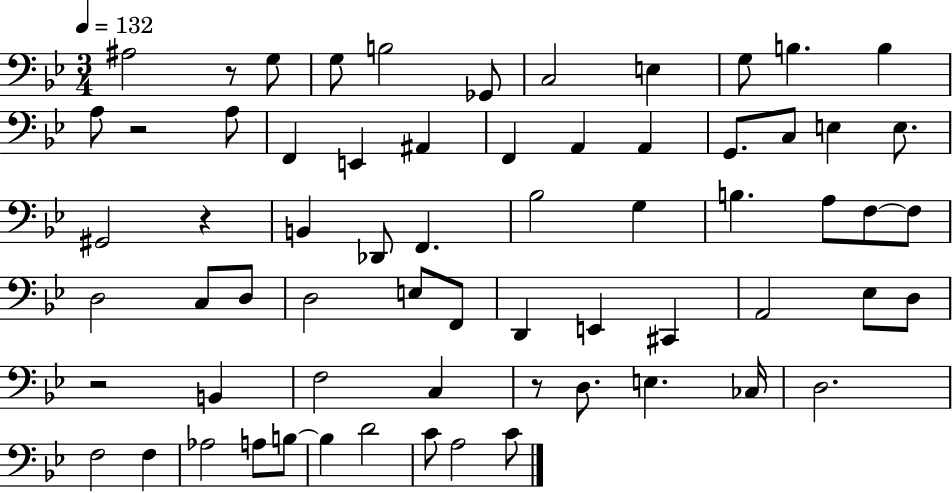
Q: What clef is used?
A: bass